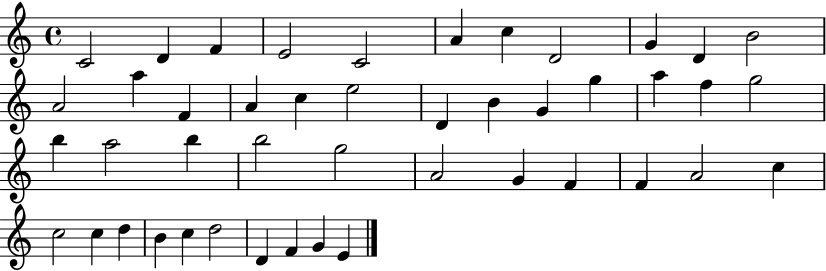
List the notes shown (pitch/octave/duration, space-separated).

C4/h D4/q F4/q E4/h C4/h A4/q C5/q D4/h G4/q D4/q B4/h A4/h A5/q F4/q A4/q C5/q E5/h D4/q B4/q G4/q G5/q A5/q F5/q G5/h B5/q A5/h B5/q B5/h G5/h A4/h G4/q F4/q F4/q A4/h C5/q C5/h C5/q D5/q B4/q C5/q D5/h D4/q F4/q G4/q E4/q